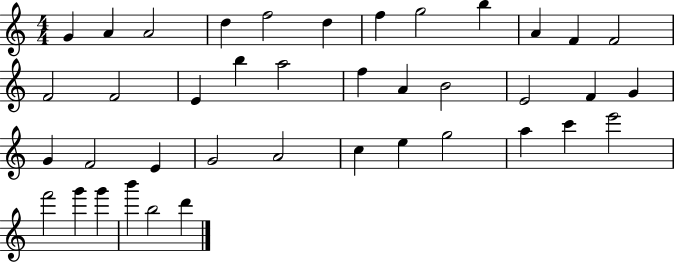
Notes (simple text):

G4/q A4/q A4/h D5/q F5/h D5/q F5/q G5/h B5/q A4/q F4/q F4/h F4/h F4/h E4/q B5/q A5/h F5/q A4/q B4/h E4/h F4/q G4/q G4/q F4/h E4/q G4/h A4/h C5/q E5/q G5/h A5/q C6/q E6/h F6/h G6/q G6/q B6/q B5/h D6/q